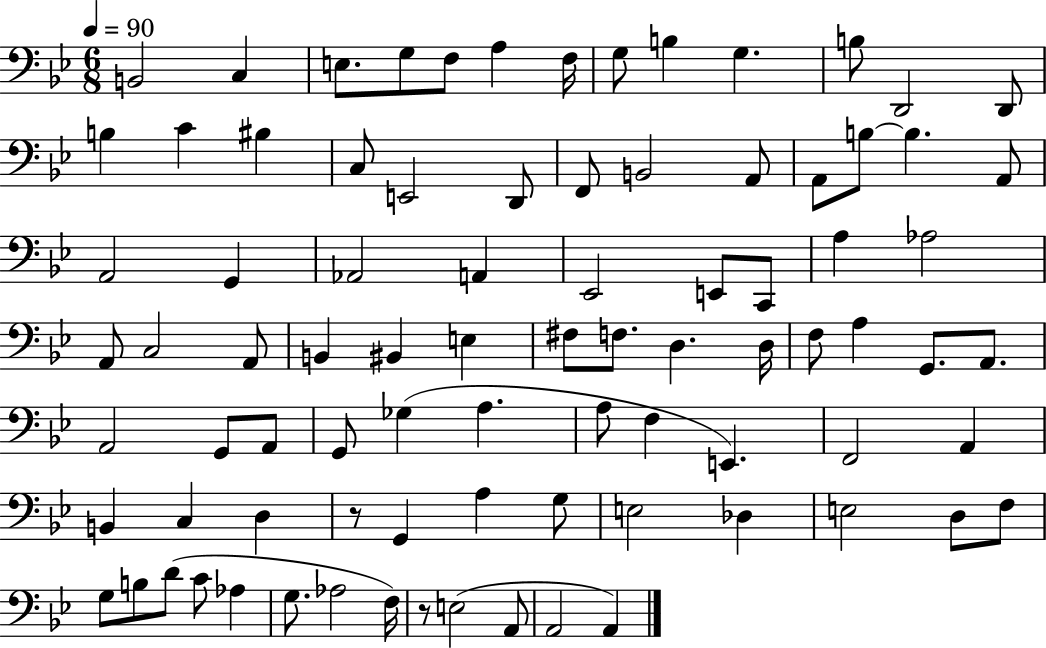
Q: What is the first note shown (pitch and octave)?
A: B2